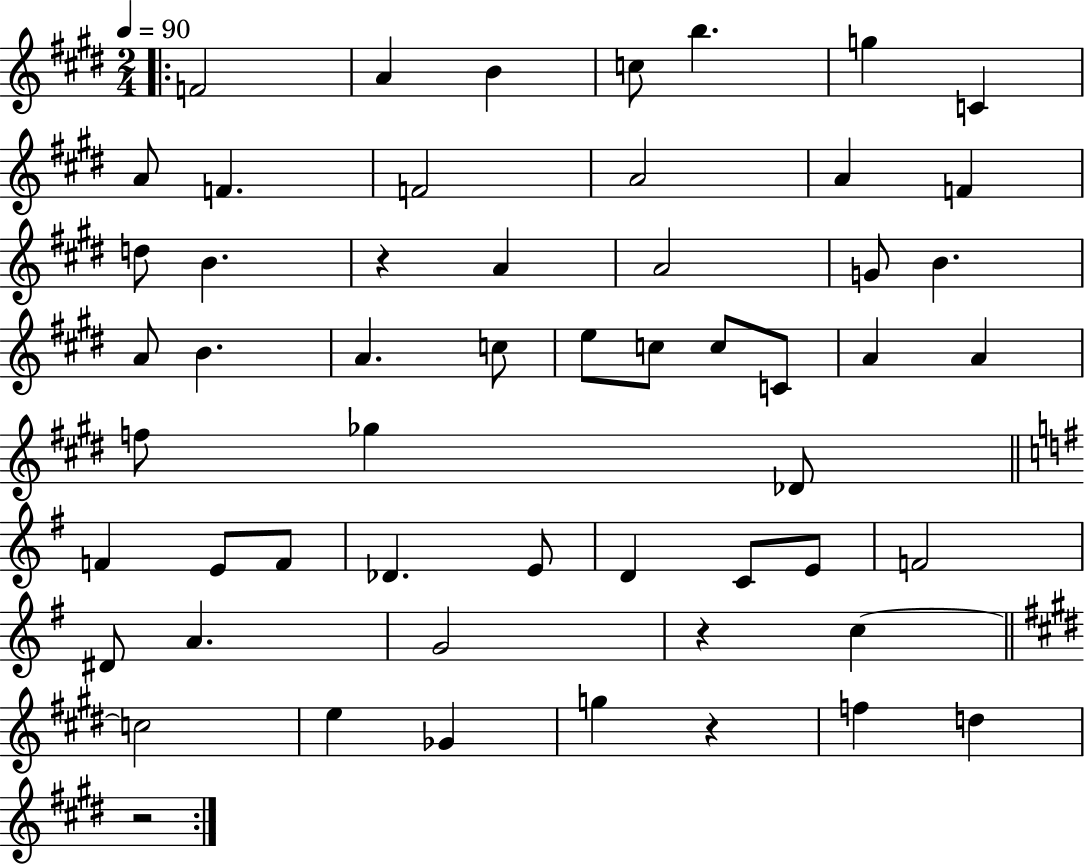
F4/h A4/q B4/q C5/e B5/q. G5/q C4/q A4/e F4/q. F4/h A4/h A4/q F4/q D5/e B4/q. R/q A4/q A4/h G4/e B4/q. A4/e B4/q. A4/q. C5/e E5/e C5/e C5/e C4/e A4/q A4/q F5/e Gb5/q Db4/e F4/q E4/e F4/e Db4/q. E4/e D4/q C4/e E4/e F4/h D#4/e A4/q. G4/h R/q C5/q C5/h E5/q Gb4/q G5/q R/q F5/q D5/q R/h